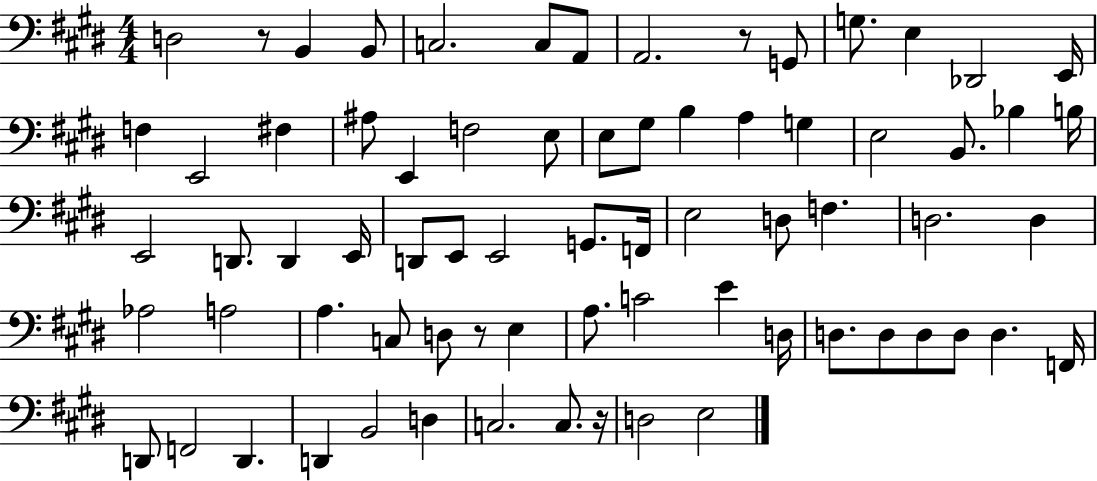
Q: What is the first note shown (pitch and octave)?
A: D3